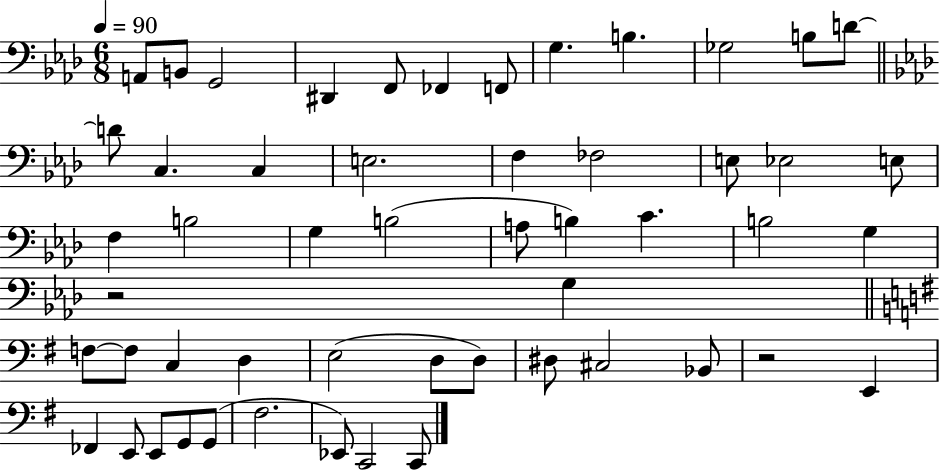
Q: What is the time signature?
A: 6/8